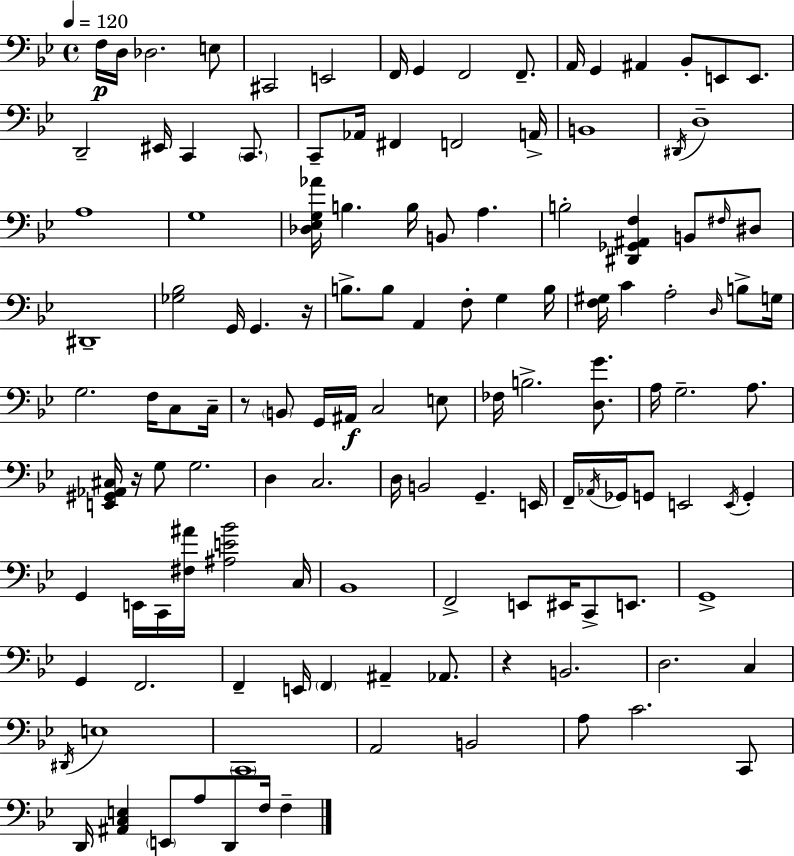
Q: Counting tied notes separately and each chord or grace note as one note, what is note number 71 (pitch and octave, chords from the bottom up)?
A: A3